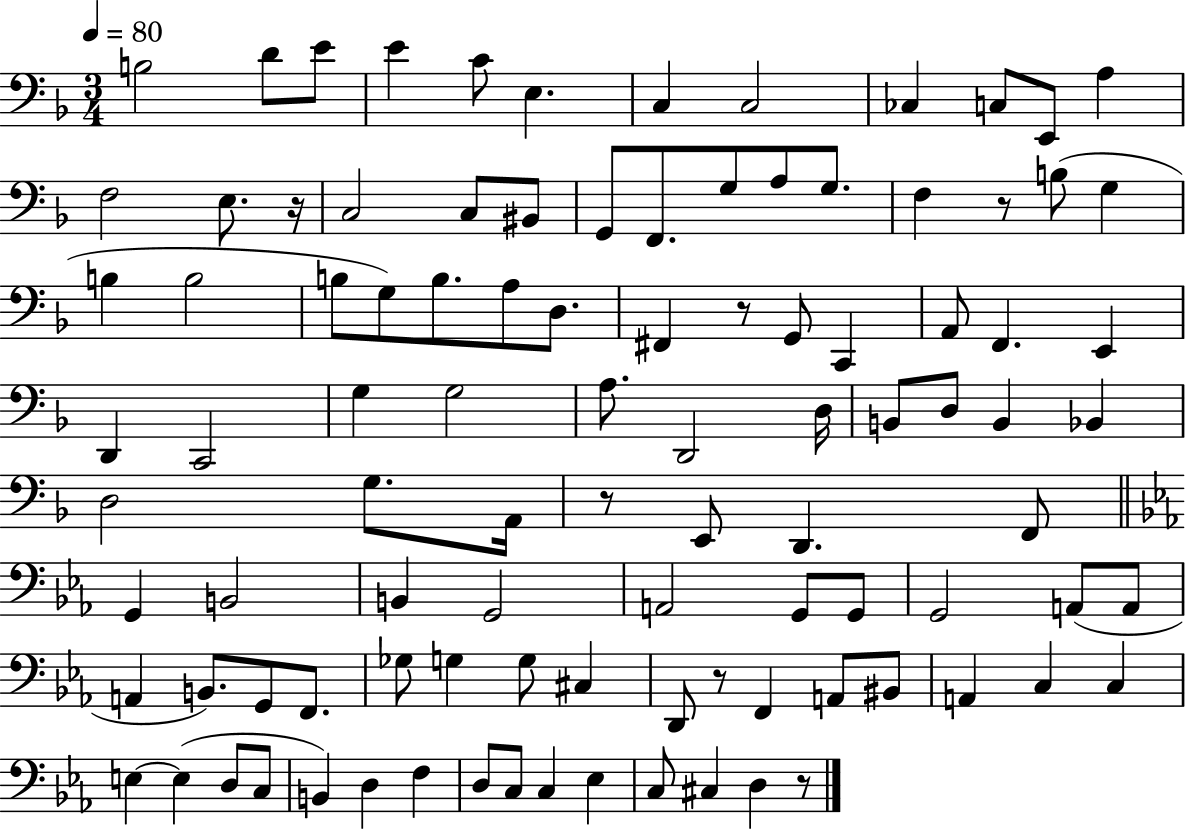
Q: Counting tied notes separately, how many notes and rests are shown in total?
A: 100